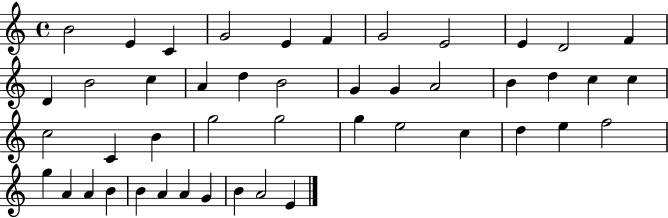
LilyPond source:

{
  \clef treble
  \time 4/4
  \defaultTimeSignature
  \key c \major
  b'2 e'4 c'4 | g'2 e'4 f'4 | g'2 e'2 | e'4 d'2 f'4 | \break d'4 b'2 c''4 | a'4 d''4 b'2 | g'4 g'4 a'2 | b'4 d''4 c''4 c''4 | \break c''2 c'4 b'4 | g''2 g''2 | g''4 e''2 c''4 | d''4 e''4 f''2 | \break g''4 a'4 a'4 b'4 | b'4 a'4 a'4 g'4 | b'4 a'2 e'4 | \bar "|."
}